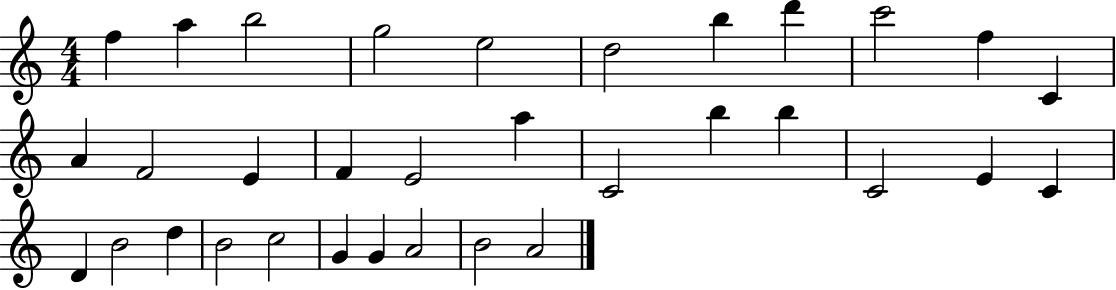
X:1
T:
M:4/4
L:1/8
K:C
f2 a2 b4 | g4 e4 | d4 b2 d'2 | c'4 f2 C2 |
A2 F4 E2 | F2 E4 a2 | C4 b2 b2 | C4 E2 C2 |
D2 B4 d2 | B4 c4 | G2 G2 A4 | B4 A4 |]